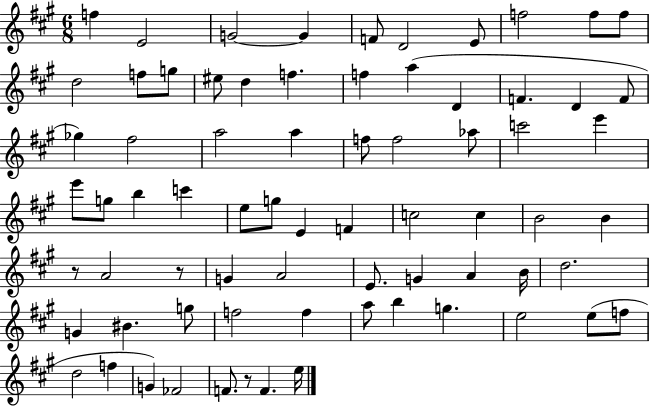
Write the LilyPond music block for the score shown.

{
  \clef treble
  \numericTimeSignature
  \time 6/8
  \key a \major
  f''4 e'2 | g'2~ g'4 | f'8 d'2 e'8 | f''2 f''8 f''8 | \break d''2 f''8 g''8 | eis''8 d''4 f''4. | f''4 a''4( d'4 | f'4. d'4 f'8 | \break ges''4) fis''2 | a''2 a''4 | f''8 f''2 aes''8 | c'''2 e'''4 | \break e'''8 g''8 b''4 c'''4 | e''8 g''8 e'4 f'4 | c''2 c''4 | b'2 b'4 | \break r8 a'2 r8 | g'4 a'2 | e'8. g'4 a'4 b'16 | d''2. | \break g'4 bis'4. g''8 | f''2 f''4 | a''8 b''4 g''4. | e''2 e''8( f''8 | \break d''2 f''4 | g'4) fes'2 | f'8. r8 f'4. e''16 | \bar "|."
}